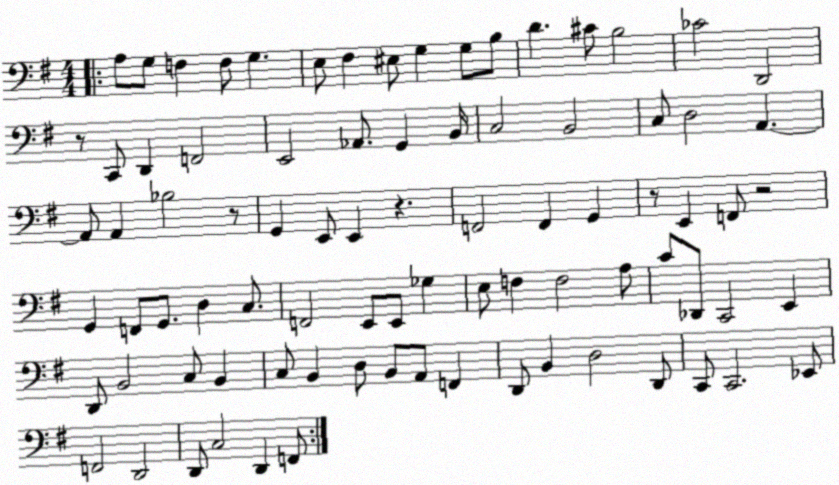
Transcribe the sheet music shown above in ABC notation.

X:1
T:
M:4/4
L:1/8
K:G clef=bass
|: A, G, =F,2 =F, G,3 | E, F,2 ^E, G,2 G, B, | D3 ^C B,4 | _C4 D,,4 |
z C,, D,,2 =F,,4 | E,,4 _A,,3/2 G,,2 B,,/2 | C,4 B,,4 | C, D,4 A,,3- |
A,, A,,2 _B,4 z | G,,2 E,, E,,2 z3 | =F,,4 =F,,2 G,,2 | z E,,2 =F,, z4 |
G,,2 =F,, G,,3/2 D,2 C,3/2 | =F,,4 E,, E,, _G,2 | E, =F,2 =F,4 A, | C _D,, C,,4 E,,2 |
D,, B,,4 C, B,,2 | C, B,,2 D, B,, A,, =F,,2 | D,, B,,2 D,4 D,, | C,, C,,6 _E,, |
=F,,4 D,,4 | D,, C,4 D,,2 =F,, :|